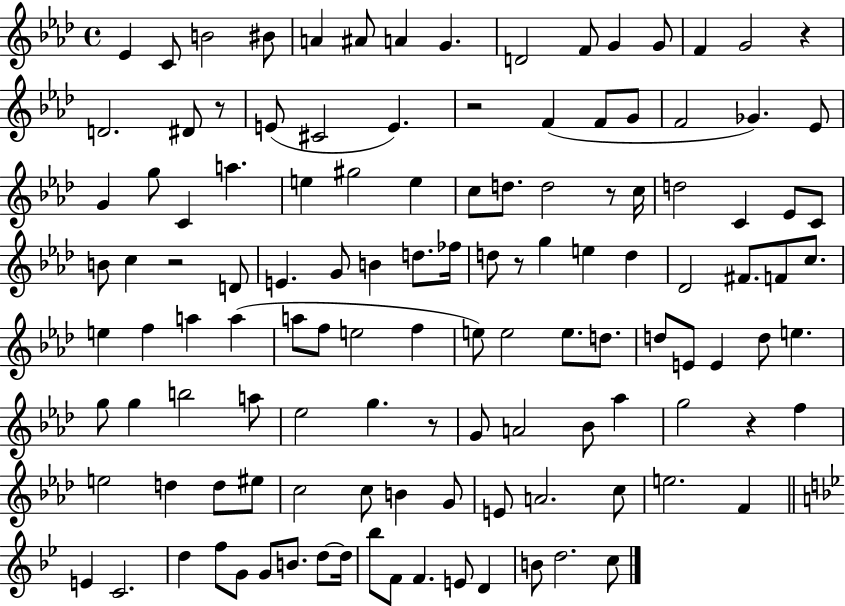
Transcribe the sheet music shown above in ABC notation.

X:1
T:
M:C
L:1/8
K:Ab
E2 C =B4 ^B | =A2 ^A =A2 G3 | =D4 F G2 G | F2 G4 z2 |
=D6 ^D z | (=E ^C4 =E3) | z4 (F2 F G | F4 _G3) E |
G2 g C2 =a3 | =e2 ^g4 =e2 | c =d3/2 =d4 z c/2 | =d4 C2 E C |
=B c2 z4 =D | =E3 G =B2 =d3/2 _f/2 | =d z g2 =e2 =d2 | D4 ^F3/2 =F c3/2 |
=e2 f2 =a2 (=a2 | =a f =e4 f2 | =e) =e4 =e3/2 =d3/2 | =d =E =E2 =d =e3 |
g g2 =b4 =a | e4 g3 z | G =A4 B _a2 | g4 z2 f2 |
=e4 =d2 =d ^e | c4 c =B2 G | =E =A6 c | =e6 F2 ||
K:Gm
=E2 C6 | d2 f G G =B3/2 d- d/2 | b F F3 =E D2 | =B d6 c |]